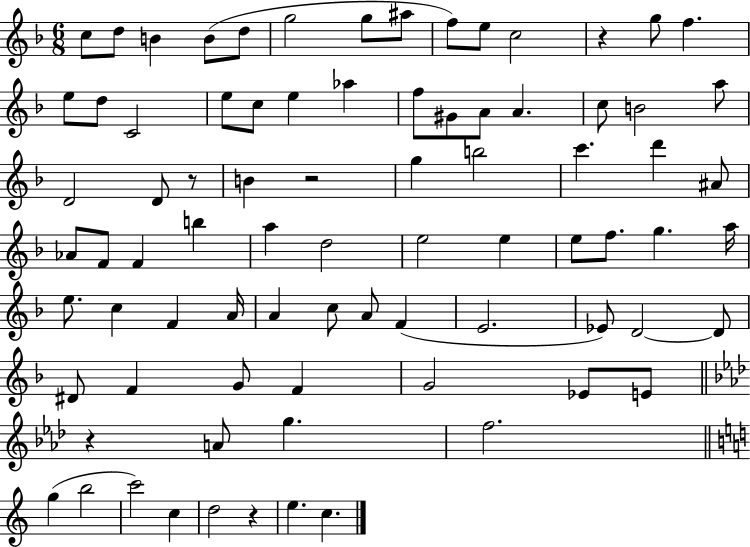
C5/e D5/e B4/q B4/e D5/e G5/h G5/e A#5/e F5/e E5/e C5/h R/q G5/e F5/q. E5/e D5/e C4/h E5/e C5/e E5/q Ab5/q F5/e G#4/e A4/e A4/q. C5/e B4/h A5/e D4/h D4/e R/e B4/q R/h G5/q B5/h C6/q. D6/q A#4/e Ab4/e F4/e F4/q B5/q A5/q D5/h E5/h E5/q E5/e F5/e. G5/q. A5/s E5/e. C5/q F4/q A4/s A4/q C5/e A4/e F4/q E4/h. Eb4/e D4/h D4/e D#4/e F4/q G4/e F4/q G4/h Eb4/e E4/e R/q A4/e G5/q. F5/h. G5/q B5/h C6/h C5/q D5/h R/q E5/q. C5/q.